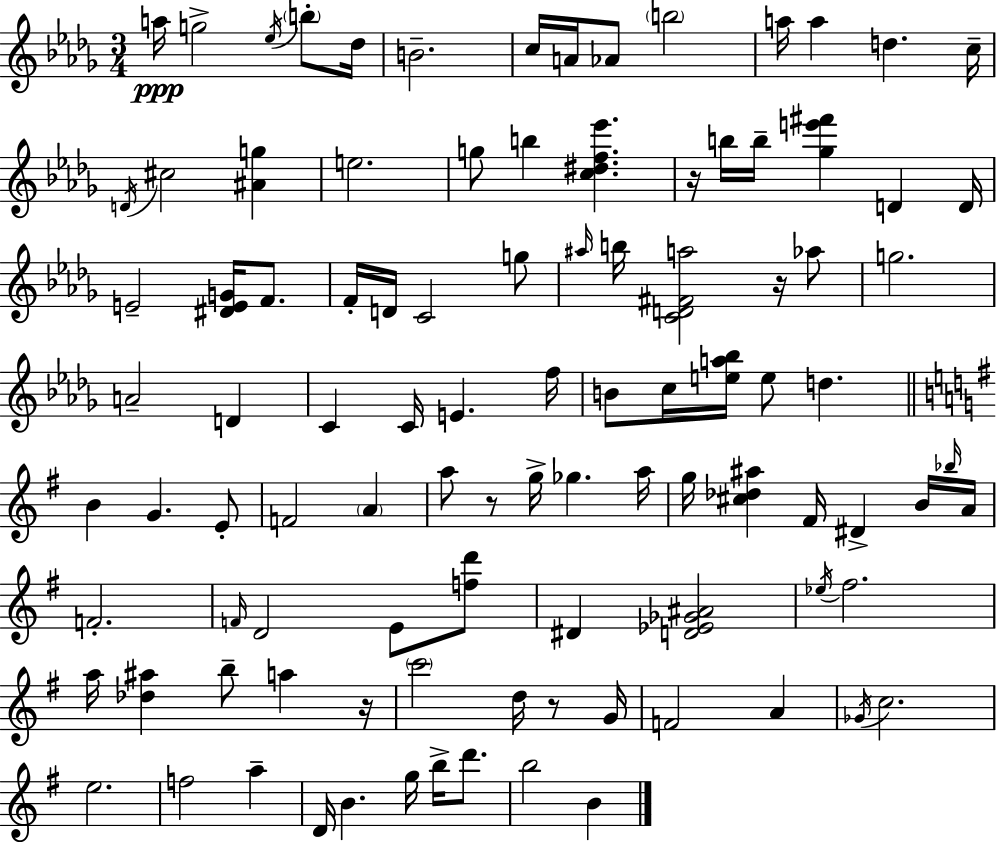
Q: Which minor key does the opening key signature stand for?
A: Bb minor